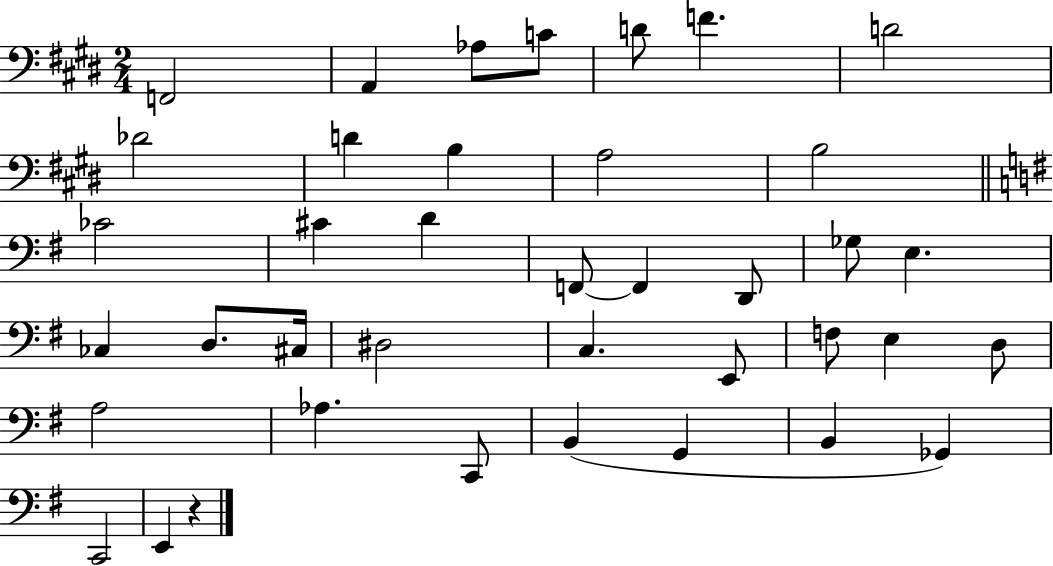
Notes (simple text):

F2/h A2/q Ab3/e C4/e D4/e F4/q. D4/h Db4/h D4/q B3/q A3/h B3/h Cb4/h C#4/q D4/q F2/e F2/q D2/e Gb3/e E3/q. Cb3/q D3/e. C#3/s D#3/h C3/q. E2/e F3/e E3/q D3/e A3/h Ab3/q. C2/e B2/q G2/q B2/q Gb2/q C2/h E2/q R/q